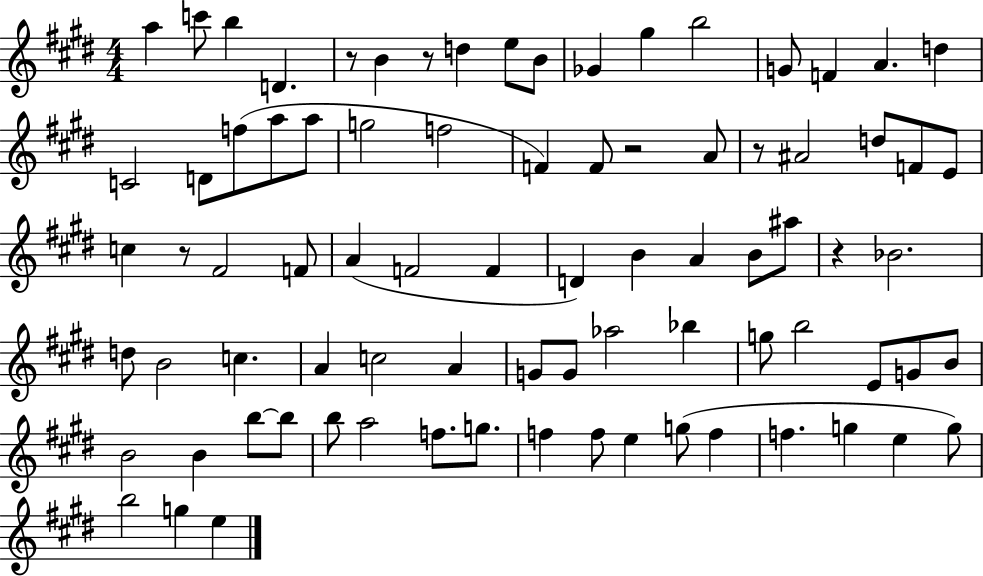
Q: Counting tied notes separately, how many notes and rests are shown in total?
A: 82